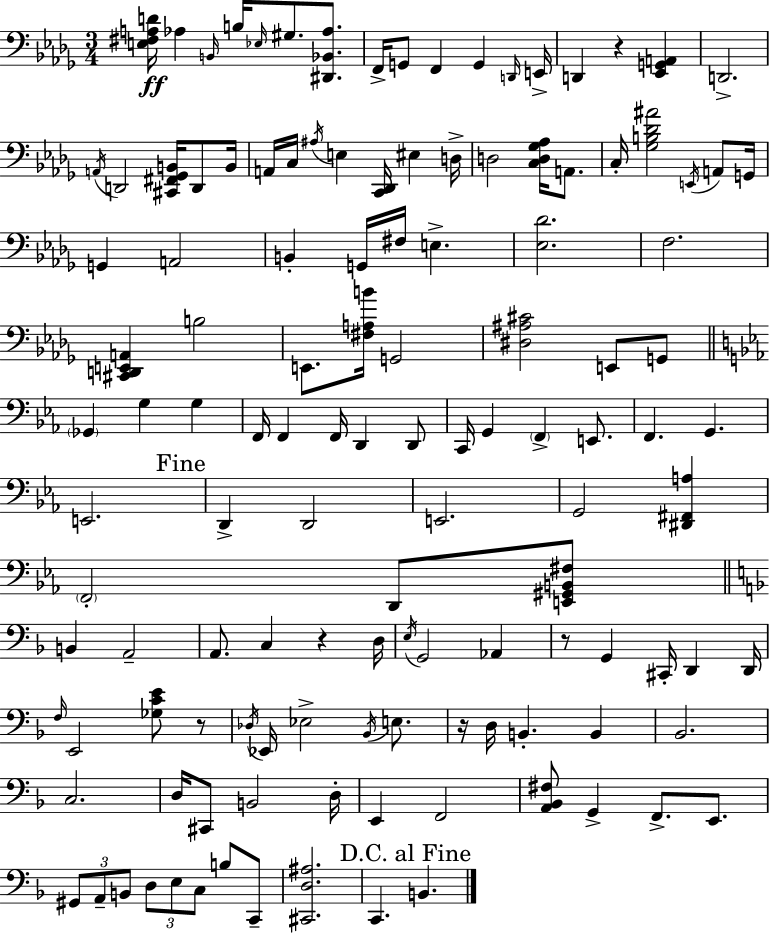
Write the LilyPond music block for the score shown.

{
  \clef bass
  \numericTimeSignature
  \time 3/4
  \key bes \minor
  <e fis a d'>16\ff aes4 \grace { b,16 } b16 \grace { ees16 } gis8. <dis, bes, aes>8. | f,16-> g,8 f,4 g,4 \grace { d,16 } e,16-> | d,4 r4 <ees, g, a,>4 | d,2.-> | \break \acciaccatura { a,16 } d,2 <cis, fis, ges, b,>16 d,8 b,16 | a,16 c16 \acciaccatura { ais16 } e4 <c, des,>16 eis4 d16-> | d2 <c d ges aes>16 a,8. | c16-. <ges b des' ais'>2 \acciaccatura { e,16 } a,8 g,16 | \break g,4 a,2 | b,4-. g,16 fis16 e4.-> | <ees des'>2. | f2. | \break <cis, d, e, a,>4 b2 | e,8. <fis a b'>16 g,2 | <dis ais cis'>2 e,8 g,8 | \bar "||" \break \key ees \major \parenthesize ges,4 g4 g4 | f,16 f,4 f,16 d,4 d,8 | c,16 g,4 \parenthesize f,4-> e,8. | f,4. g,4. | \break e,2. | \once \override Score.RehearsalMark.break-visibility = #begin-of-line-invisible \once \override Score.RehearsalMark.self-alignment-X = #RIGHT \mark "Fine" d,4-> d,2 | e,2. | g,2 <dis, fis, a>4 | \break \parenthesize f,2-. d,8 <e, gis, b, fis>8 | \bar "||" \break \key f \major b,4 a,2-- | a,8. c4 r4 d16 | \acciaccatura { e16 } g,2 aes,4 | r8 g,4 cis,16-. d,4 d,16 | \break \grace { f16 } e,2 <ges c' e'>8 r8 | \acciaccatura { des16 } ees,16 ees2-> \acciaccatura { bes,16 } e8. | r16 d16 b,4.-. b,4 | bes,2. | \break c2. | d16 cis,8 b,2 d16-. | e,4 f,2 | <a, bes, fis>8 g,4-> f,8.-> e,8. | \break \tuplet 3/2 { gis,8 a,8-- b,8 } \tuplet 3/2 { d8 e8 c8 } b8 c,8-- | <cis, d ais>2. | c,4. b,4. | \once \override Score.RehearsalMark.break-visibility = #begin-of-line-invisible \once \override Score.RehearsalMark.self-alignment-X = #RIGHT \mark "D.C. al Fine" \bar "|."
}